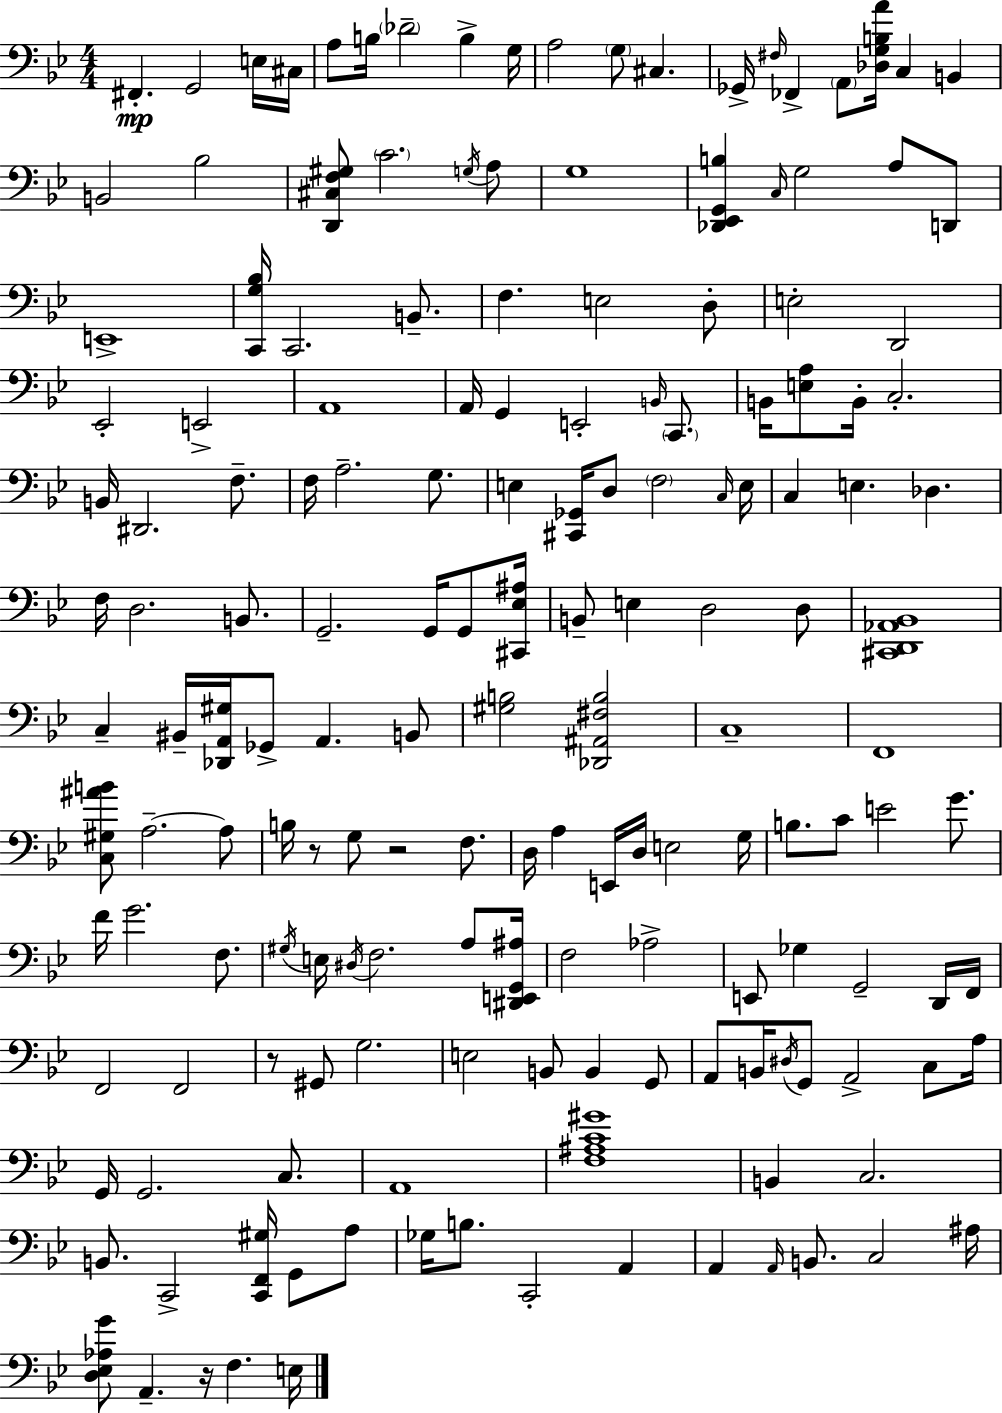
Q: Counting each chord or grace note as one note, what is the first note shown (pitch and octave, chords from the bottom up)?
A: F#2